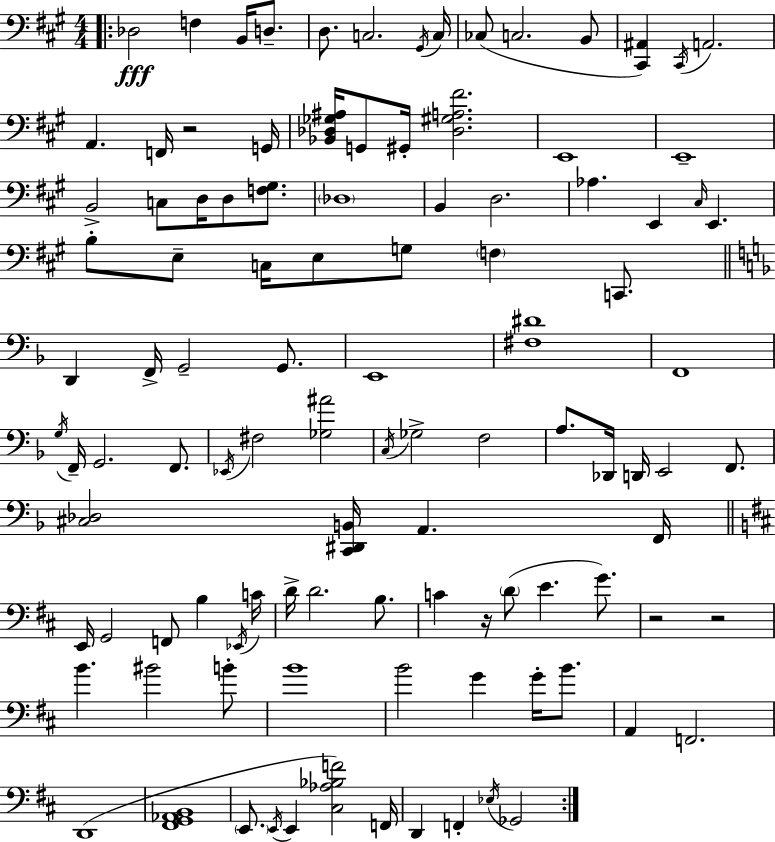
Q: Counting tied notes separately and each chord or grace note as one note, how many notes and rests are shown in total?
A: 106